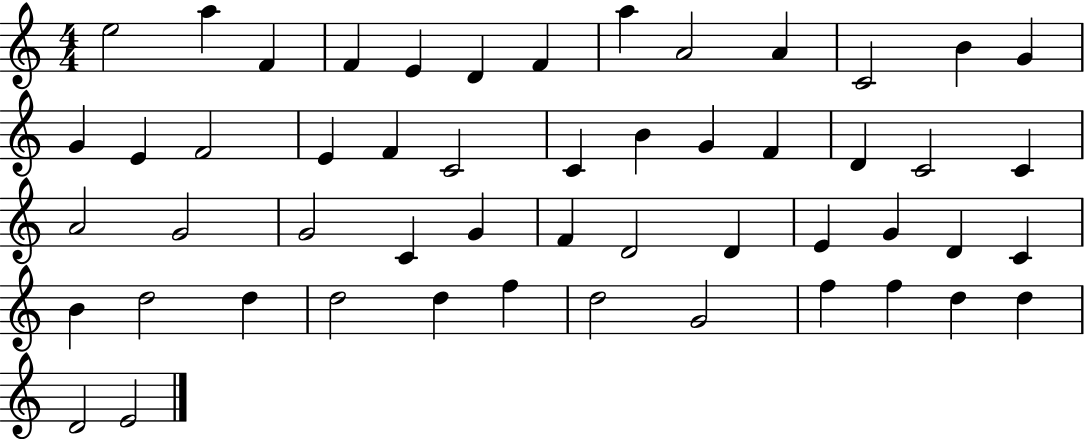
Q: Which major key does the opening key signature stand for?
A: C major